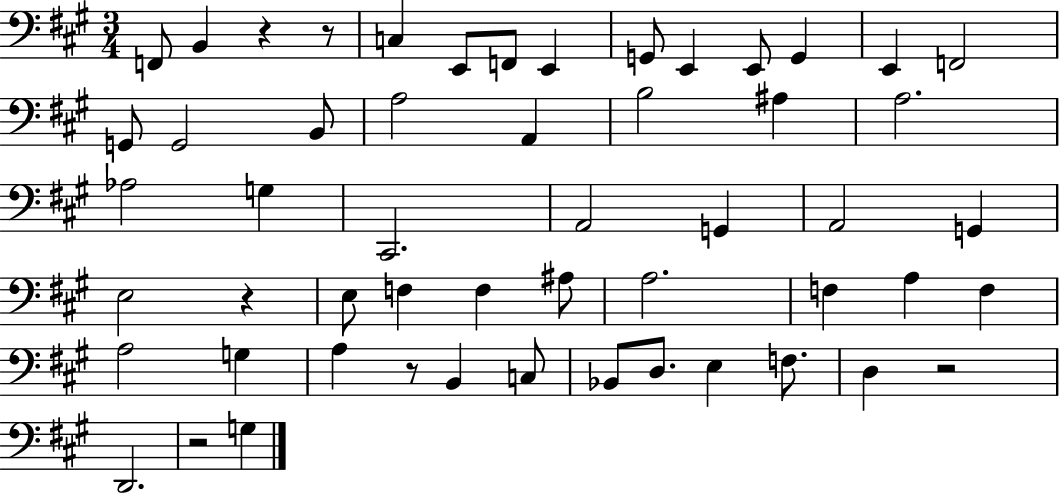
{
  \clef bass
  \numericTimeSignature
  \time 3/4
  \key a \major
  f,8 b,4 r4 r8 | c4 e,8 f,8 e,4 | g,8 e,4 e,8 g,4 | e,4 f,2 | \break g,8 g,2 b,8 | a2 a,4 | b2 ais4 | a2. | \break aes2 g4 | cis,2. | a,2 g,4 | a,2 g,4 | \break e2 r4 | e8 f4 f4 ais8 | a2. | f4 a4 f4 | \break a2 g4 | a4 r8 b,4 c8 | bes,8 d8. e4 f8. | d4 r2 | \break d,2. | r2 g4 | \bar "|."
}